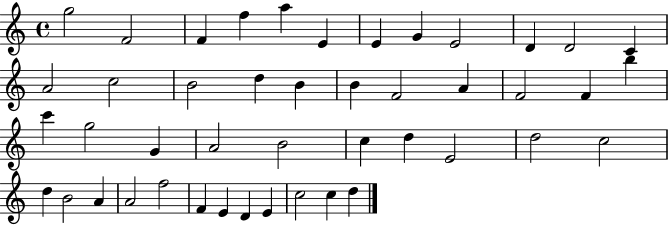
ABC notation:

X:1
T:
M:C
L:1/8
K:C
g4 F4 | F2 f2 a2 E2 | E2 G2 E4 | D2 D4 C2 |
A4 c4 | B4 d2 B2 | B2 F4 A2 | F4 F2 b2 |
c'2 g4 G2 | A4 B4 | c2 d2 E4 | d4 c4 |
d2 B4 A2 | A4 f4 | F2 E2 D2 E2 | c4 c2 d2 |]